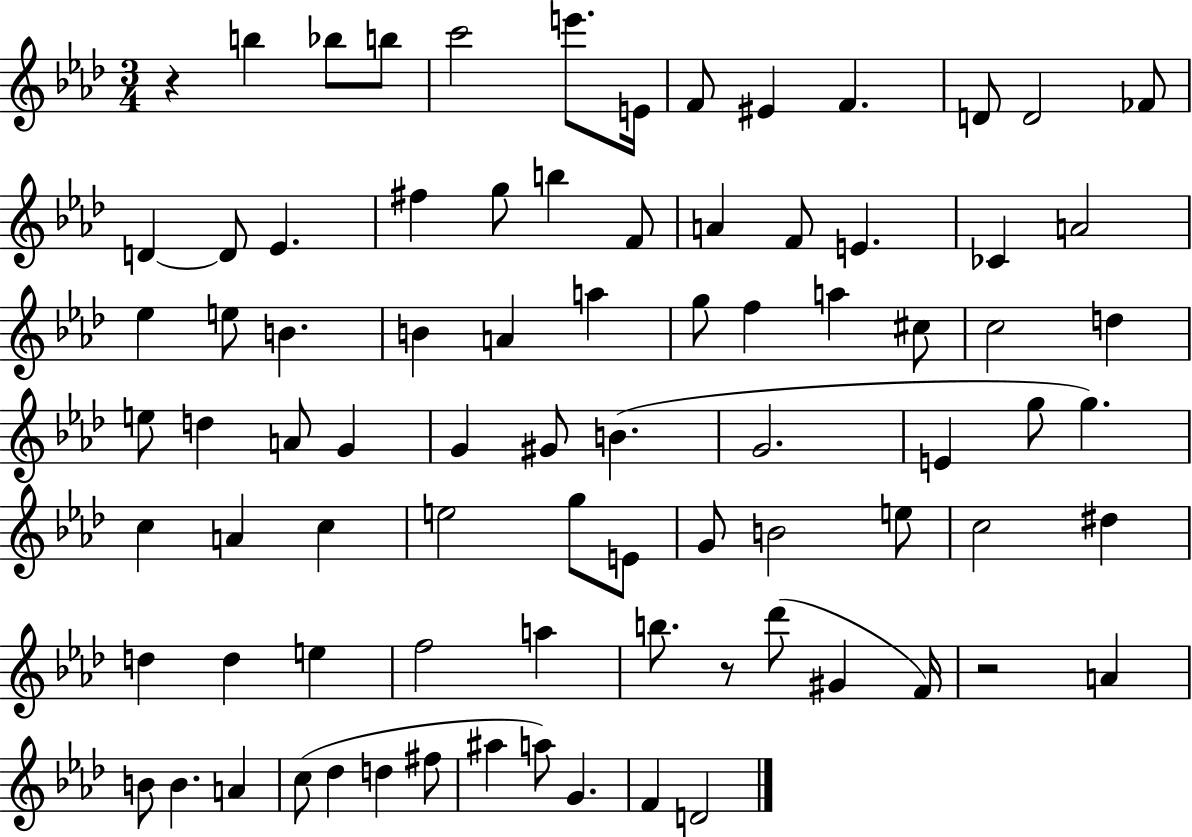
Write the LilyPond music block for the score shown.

{
  \clef treble
  \numericTimeSignature
  \time 3/4
  \key aes \major
  r4 b''4 bes''8 b''8 | c'''2 e'''8. e'16 | f'8 eis'4 f'4. | d'8 d'2 fes'8 | \break d'4~ d'8 ees'4. | fis''4 g''8 b''4 f'8 | a'4 f'8 e'4. | ces'4 a'2 | \break ees''4 e''8 b'4. | b'4 a'4 a''4 | g''8 f''4 a''4 cis''8 | c''2 d''4 | \break e''8 d''4 a'8 g'4 | g'4 gis'8 b'4.( | g'2. | e'4 g''8 g''4.) | \break c''4 a'4 c''4 | e''2 g''8 e'8 | g'8 b'2 e''8 | c''2 dis''4 | \break d''4 d''4 e''4 | f''2 a''4 | b''8. r8 des'''8( gis'4 f'16) | r2 a'4 | \break b'8 b'4. a'4 | c''8( des''4 d''4 fis''8 | ais''4 a''8) g'4. | f'4 d'2 | \break \bar "|."
}